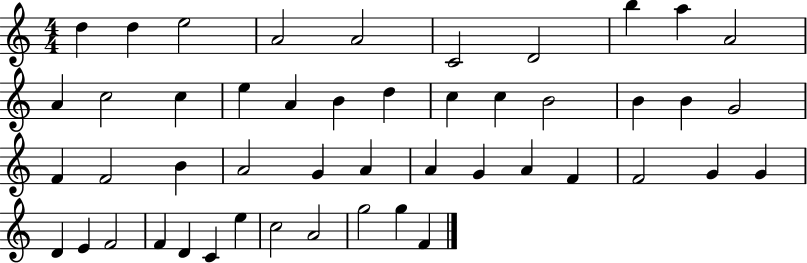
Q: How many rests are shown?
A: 0